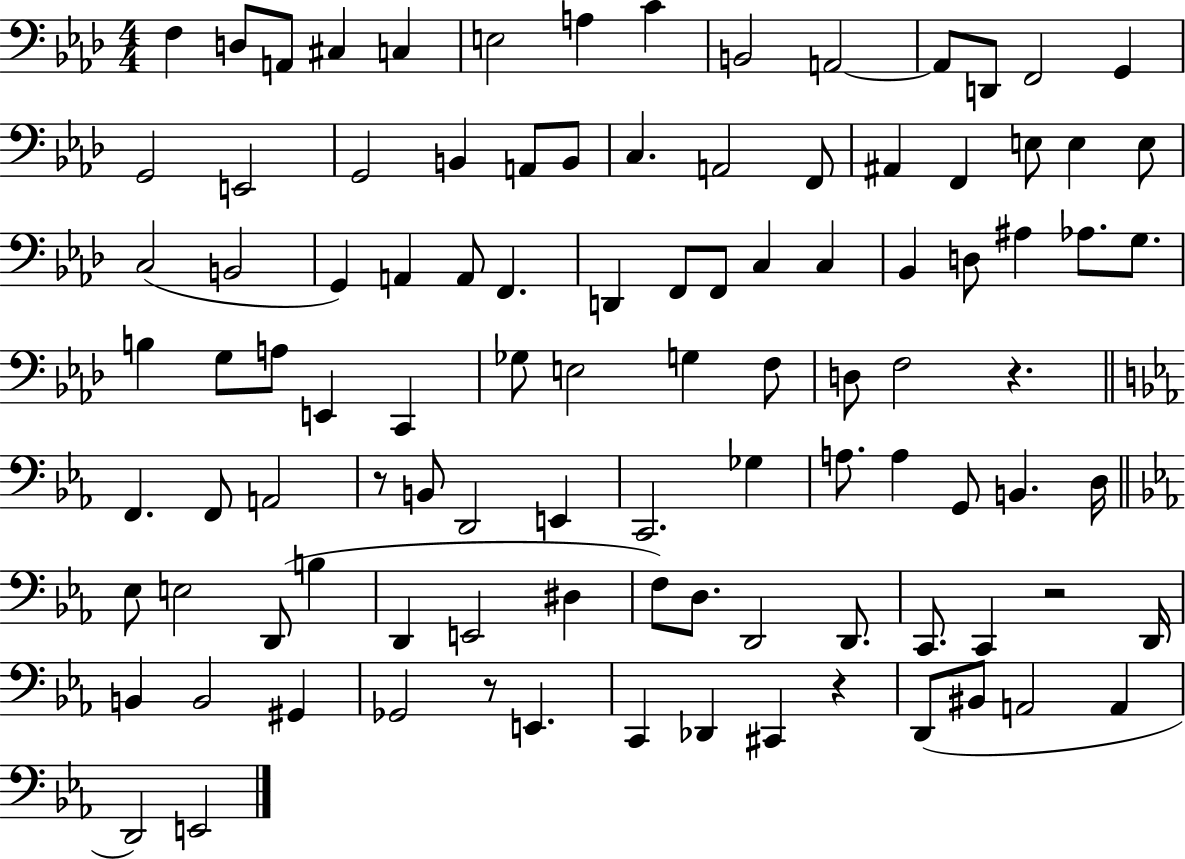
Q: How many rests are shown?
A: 5